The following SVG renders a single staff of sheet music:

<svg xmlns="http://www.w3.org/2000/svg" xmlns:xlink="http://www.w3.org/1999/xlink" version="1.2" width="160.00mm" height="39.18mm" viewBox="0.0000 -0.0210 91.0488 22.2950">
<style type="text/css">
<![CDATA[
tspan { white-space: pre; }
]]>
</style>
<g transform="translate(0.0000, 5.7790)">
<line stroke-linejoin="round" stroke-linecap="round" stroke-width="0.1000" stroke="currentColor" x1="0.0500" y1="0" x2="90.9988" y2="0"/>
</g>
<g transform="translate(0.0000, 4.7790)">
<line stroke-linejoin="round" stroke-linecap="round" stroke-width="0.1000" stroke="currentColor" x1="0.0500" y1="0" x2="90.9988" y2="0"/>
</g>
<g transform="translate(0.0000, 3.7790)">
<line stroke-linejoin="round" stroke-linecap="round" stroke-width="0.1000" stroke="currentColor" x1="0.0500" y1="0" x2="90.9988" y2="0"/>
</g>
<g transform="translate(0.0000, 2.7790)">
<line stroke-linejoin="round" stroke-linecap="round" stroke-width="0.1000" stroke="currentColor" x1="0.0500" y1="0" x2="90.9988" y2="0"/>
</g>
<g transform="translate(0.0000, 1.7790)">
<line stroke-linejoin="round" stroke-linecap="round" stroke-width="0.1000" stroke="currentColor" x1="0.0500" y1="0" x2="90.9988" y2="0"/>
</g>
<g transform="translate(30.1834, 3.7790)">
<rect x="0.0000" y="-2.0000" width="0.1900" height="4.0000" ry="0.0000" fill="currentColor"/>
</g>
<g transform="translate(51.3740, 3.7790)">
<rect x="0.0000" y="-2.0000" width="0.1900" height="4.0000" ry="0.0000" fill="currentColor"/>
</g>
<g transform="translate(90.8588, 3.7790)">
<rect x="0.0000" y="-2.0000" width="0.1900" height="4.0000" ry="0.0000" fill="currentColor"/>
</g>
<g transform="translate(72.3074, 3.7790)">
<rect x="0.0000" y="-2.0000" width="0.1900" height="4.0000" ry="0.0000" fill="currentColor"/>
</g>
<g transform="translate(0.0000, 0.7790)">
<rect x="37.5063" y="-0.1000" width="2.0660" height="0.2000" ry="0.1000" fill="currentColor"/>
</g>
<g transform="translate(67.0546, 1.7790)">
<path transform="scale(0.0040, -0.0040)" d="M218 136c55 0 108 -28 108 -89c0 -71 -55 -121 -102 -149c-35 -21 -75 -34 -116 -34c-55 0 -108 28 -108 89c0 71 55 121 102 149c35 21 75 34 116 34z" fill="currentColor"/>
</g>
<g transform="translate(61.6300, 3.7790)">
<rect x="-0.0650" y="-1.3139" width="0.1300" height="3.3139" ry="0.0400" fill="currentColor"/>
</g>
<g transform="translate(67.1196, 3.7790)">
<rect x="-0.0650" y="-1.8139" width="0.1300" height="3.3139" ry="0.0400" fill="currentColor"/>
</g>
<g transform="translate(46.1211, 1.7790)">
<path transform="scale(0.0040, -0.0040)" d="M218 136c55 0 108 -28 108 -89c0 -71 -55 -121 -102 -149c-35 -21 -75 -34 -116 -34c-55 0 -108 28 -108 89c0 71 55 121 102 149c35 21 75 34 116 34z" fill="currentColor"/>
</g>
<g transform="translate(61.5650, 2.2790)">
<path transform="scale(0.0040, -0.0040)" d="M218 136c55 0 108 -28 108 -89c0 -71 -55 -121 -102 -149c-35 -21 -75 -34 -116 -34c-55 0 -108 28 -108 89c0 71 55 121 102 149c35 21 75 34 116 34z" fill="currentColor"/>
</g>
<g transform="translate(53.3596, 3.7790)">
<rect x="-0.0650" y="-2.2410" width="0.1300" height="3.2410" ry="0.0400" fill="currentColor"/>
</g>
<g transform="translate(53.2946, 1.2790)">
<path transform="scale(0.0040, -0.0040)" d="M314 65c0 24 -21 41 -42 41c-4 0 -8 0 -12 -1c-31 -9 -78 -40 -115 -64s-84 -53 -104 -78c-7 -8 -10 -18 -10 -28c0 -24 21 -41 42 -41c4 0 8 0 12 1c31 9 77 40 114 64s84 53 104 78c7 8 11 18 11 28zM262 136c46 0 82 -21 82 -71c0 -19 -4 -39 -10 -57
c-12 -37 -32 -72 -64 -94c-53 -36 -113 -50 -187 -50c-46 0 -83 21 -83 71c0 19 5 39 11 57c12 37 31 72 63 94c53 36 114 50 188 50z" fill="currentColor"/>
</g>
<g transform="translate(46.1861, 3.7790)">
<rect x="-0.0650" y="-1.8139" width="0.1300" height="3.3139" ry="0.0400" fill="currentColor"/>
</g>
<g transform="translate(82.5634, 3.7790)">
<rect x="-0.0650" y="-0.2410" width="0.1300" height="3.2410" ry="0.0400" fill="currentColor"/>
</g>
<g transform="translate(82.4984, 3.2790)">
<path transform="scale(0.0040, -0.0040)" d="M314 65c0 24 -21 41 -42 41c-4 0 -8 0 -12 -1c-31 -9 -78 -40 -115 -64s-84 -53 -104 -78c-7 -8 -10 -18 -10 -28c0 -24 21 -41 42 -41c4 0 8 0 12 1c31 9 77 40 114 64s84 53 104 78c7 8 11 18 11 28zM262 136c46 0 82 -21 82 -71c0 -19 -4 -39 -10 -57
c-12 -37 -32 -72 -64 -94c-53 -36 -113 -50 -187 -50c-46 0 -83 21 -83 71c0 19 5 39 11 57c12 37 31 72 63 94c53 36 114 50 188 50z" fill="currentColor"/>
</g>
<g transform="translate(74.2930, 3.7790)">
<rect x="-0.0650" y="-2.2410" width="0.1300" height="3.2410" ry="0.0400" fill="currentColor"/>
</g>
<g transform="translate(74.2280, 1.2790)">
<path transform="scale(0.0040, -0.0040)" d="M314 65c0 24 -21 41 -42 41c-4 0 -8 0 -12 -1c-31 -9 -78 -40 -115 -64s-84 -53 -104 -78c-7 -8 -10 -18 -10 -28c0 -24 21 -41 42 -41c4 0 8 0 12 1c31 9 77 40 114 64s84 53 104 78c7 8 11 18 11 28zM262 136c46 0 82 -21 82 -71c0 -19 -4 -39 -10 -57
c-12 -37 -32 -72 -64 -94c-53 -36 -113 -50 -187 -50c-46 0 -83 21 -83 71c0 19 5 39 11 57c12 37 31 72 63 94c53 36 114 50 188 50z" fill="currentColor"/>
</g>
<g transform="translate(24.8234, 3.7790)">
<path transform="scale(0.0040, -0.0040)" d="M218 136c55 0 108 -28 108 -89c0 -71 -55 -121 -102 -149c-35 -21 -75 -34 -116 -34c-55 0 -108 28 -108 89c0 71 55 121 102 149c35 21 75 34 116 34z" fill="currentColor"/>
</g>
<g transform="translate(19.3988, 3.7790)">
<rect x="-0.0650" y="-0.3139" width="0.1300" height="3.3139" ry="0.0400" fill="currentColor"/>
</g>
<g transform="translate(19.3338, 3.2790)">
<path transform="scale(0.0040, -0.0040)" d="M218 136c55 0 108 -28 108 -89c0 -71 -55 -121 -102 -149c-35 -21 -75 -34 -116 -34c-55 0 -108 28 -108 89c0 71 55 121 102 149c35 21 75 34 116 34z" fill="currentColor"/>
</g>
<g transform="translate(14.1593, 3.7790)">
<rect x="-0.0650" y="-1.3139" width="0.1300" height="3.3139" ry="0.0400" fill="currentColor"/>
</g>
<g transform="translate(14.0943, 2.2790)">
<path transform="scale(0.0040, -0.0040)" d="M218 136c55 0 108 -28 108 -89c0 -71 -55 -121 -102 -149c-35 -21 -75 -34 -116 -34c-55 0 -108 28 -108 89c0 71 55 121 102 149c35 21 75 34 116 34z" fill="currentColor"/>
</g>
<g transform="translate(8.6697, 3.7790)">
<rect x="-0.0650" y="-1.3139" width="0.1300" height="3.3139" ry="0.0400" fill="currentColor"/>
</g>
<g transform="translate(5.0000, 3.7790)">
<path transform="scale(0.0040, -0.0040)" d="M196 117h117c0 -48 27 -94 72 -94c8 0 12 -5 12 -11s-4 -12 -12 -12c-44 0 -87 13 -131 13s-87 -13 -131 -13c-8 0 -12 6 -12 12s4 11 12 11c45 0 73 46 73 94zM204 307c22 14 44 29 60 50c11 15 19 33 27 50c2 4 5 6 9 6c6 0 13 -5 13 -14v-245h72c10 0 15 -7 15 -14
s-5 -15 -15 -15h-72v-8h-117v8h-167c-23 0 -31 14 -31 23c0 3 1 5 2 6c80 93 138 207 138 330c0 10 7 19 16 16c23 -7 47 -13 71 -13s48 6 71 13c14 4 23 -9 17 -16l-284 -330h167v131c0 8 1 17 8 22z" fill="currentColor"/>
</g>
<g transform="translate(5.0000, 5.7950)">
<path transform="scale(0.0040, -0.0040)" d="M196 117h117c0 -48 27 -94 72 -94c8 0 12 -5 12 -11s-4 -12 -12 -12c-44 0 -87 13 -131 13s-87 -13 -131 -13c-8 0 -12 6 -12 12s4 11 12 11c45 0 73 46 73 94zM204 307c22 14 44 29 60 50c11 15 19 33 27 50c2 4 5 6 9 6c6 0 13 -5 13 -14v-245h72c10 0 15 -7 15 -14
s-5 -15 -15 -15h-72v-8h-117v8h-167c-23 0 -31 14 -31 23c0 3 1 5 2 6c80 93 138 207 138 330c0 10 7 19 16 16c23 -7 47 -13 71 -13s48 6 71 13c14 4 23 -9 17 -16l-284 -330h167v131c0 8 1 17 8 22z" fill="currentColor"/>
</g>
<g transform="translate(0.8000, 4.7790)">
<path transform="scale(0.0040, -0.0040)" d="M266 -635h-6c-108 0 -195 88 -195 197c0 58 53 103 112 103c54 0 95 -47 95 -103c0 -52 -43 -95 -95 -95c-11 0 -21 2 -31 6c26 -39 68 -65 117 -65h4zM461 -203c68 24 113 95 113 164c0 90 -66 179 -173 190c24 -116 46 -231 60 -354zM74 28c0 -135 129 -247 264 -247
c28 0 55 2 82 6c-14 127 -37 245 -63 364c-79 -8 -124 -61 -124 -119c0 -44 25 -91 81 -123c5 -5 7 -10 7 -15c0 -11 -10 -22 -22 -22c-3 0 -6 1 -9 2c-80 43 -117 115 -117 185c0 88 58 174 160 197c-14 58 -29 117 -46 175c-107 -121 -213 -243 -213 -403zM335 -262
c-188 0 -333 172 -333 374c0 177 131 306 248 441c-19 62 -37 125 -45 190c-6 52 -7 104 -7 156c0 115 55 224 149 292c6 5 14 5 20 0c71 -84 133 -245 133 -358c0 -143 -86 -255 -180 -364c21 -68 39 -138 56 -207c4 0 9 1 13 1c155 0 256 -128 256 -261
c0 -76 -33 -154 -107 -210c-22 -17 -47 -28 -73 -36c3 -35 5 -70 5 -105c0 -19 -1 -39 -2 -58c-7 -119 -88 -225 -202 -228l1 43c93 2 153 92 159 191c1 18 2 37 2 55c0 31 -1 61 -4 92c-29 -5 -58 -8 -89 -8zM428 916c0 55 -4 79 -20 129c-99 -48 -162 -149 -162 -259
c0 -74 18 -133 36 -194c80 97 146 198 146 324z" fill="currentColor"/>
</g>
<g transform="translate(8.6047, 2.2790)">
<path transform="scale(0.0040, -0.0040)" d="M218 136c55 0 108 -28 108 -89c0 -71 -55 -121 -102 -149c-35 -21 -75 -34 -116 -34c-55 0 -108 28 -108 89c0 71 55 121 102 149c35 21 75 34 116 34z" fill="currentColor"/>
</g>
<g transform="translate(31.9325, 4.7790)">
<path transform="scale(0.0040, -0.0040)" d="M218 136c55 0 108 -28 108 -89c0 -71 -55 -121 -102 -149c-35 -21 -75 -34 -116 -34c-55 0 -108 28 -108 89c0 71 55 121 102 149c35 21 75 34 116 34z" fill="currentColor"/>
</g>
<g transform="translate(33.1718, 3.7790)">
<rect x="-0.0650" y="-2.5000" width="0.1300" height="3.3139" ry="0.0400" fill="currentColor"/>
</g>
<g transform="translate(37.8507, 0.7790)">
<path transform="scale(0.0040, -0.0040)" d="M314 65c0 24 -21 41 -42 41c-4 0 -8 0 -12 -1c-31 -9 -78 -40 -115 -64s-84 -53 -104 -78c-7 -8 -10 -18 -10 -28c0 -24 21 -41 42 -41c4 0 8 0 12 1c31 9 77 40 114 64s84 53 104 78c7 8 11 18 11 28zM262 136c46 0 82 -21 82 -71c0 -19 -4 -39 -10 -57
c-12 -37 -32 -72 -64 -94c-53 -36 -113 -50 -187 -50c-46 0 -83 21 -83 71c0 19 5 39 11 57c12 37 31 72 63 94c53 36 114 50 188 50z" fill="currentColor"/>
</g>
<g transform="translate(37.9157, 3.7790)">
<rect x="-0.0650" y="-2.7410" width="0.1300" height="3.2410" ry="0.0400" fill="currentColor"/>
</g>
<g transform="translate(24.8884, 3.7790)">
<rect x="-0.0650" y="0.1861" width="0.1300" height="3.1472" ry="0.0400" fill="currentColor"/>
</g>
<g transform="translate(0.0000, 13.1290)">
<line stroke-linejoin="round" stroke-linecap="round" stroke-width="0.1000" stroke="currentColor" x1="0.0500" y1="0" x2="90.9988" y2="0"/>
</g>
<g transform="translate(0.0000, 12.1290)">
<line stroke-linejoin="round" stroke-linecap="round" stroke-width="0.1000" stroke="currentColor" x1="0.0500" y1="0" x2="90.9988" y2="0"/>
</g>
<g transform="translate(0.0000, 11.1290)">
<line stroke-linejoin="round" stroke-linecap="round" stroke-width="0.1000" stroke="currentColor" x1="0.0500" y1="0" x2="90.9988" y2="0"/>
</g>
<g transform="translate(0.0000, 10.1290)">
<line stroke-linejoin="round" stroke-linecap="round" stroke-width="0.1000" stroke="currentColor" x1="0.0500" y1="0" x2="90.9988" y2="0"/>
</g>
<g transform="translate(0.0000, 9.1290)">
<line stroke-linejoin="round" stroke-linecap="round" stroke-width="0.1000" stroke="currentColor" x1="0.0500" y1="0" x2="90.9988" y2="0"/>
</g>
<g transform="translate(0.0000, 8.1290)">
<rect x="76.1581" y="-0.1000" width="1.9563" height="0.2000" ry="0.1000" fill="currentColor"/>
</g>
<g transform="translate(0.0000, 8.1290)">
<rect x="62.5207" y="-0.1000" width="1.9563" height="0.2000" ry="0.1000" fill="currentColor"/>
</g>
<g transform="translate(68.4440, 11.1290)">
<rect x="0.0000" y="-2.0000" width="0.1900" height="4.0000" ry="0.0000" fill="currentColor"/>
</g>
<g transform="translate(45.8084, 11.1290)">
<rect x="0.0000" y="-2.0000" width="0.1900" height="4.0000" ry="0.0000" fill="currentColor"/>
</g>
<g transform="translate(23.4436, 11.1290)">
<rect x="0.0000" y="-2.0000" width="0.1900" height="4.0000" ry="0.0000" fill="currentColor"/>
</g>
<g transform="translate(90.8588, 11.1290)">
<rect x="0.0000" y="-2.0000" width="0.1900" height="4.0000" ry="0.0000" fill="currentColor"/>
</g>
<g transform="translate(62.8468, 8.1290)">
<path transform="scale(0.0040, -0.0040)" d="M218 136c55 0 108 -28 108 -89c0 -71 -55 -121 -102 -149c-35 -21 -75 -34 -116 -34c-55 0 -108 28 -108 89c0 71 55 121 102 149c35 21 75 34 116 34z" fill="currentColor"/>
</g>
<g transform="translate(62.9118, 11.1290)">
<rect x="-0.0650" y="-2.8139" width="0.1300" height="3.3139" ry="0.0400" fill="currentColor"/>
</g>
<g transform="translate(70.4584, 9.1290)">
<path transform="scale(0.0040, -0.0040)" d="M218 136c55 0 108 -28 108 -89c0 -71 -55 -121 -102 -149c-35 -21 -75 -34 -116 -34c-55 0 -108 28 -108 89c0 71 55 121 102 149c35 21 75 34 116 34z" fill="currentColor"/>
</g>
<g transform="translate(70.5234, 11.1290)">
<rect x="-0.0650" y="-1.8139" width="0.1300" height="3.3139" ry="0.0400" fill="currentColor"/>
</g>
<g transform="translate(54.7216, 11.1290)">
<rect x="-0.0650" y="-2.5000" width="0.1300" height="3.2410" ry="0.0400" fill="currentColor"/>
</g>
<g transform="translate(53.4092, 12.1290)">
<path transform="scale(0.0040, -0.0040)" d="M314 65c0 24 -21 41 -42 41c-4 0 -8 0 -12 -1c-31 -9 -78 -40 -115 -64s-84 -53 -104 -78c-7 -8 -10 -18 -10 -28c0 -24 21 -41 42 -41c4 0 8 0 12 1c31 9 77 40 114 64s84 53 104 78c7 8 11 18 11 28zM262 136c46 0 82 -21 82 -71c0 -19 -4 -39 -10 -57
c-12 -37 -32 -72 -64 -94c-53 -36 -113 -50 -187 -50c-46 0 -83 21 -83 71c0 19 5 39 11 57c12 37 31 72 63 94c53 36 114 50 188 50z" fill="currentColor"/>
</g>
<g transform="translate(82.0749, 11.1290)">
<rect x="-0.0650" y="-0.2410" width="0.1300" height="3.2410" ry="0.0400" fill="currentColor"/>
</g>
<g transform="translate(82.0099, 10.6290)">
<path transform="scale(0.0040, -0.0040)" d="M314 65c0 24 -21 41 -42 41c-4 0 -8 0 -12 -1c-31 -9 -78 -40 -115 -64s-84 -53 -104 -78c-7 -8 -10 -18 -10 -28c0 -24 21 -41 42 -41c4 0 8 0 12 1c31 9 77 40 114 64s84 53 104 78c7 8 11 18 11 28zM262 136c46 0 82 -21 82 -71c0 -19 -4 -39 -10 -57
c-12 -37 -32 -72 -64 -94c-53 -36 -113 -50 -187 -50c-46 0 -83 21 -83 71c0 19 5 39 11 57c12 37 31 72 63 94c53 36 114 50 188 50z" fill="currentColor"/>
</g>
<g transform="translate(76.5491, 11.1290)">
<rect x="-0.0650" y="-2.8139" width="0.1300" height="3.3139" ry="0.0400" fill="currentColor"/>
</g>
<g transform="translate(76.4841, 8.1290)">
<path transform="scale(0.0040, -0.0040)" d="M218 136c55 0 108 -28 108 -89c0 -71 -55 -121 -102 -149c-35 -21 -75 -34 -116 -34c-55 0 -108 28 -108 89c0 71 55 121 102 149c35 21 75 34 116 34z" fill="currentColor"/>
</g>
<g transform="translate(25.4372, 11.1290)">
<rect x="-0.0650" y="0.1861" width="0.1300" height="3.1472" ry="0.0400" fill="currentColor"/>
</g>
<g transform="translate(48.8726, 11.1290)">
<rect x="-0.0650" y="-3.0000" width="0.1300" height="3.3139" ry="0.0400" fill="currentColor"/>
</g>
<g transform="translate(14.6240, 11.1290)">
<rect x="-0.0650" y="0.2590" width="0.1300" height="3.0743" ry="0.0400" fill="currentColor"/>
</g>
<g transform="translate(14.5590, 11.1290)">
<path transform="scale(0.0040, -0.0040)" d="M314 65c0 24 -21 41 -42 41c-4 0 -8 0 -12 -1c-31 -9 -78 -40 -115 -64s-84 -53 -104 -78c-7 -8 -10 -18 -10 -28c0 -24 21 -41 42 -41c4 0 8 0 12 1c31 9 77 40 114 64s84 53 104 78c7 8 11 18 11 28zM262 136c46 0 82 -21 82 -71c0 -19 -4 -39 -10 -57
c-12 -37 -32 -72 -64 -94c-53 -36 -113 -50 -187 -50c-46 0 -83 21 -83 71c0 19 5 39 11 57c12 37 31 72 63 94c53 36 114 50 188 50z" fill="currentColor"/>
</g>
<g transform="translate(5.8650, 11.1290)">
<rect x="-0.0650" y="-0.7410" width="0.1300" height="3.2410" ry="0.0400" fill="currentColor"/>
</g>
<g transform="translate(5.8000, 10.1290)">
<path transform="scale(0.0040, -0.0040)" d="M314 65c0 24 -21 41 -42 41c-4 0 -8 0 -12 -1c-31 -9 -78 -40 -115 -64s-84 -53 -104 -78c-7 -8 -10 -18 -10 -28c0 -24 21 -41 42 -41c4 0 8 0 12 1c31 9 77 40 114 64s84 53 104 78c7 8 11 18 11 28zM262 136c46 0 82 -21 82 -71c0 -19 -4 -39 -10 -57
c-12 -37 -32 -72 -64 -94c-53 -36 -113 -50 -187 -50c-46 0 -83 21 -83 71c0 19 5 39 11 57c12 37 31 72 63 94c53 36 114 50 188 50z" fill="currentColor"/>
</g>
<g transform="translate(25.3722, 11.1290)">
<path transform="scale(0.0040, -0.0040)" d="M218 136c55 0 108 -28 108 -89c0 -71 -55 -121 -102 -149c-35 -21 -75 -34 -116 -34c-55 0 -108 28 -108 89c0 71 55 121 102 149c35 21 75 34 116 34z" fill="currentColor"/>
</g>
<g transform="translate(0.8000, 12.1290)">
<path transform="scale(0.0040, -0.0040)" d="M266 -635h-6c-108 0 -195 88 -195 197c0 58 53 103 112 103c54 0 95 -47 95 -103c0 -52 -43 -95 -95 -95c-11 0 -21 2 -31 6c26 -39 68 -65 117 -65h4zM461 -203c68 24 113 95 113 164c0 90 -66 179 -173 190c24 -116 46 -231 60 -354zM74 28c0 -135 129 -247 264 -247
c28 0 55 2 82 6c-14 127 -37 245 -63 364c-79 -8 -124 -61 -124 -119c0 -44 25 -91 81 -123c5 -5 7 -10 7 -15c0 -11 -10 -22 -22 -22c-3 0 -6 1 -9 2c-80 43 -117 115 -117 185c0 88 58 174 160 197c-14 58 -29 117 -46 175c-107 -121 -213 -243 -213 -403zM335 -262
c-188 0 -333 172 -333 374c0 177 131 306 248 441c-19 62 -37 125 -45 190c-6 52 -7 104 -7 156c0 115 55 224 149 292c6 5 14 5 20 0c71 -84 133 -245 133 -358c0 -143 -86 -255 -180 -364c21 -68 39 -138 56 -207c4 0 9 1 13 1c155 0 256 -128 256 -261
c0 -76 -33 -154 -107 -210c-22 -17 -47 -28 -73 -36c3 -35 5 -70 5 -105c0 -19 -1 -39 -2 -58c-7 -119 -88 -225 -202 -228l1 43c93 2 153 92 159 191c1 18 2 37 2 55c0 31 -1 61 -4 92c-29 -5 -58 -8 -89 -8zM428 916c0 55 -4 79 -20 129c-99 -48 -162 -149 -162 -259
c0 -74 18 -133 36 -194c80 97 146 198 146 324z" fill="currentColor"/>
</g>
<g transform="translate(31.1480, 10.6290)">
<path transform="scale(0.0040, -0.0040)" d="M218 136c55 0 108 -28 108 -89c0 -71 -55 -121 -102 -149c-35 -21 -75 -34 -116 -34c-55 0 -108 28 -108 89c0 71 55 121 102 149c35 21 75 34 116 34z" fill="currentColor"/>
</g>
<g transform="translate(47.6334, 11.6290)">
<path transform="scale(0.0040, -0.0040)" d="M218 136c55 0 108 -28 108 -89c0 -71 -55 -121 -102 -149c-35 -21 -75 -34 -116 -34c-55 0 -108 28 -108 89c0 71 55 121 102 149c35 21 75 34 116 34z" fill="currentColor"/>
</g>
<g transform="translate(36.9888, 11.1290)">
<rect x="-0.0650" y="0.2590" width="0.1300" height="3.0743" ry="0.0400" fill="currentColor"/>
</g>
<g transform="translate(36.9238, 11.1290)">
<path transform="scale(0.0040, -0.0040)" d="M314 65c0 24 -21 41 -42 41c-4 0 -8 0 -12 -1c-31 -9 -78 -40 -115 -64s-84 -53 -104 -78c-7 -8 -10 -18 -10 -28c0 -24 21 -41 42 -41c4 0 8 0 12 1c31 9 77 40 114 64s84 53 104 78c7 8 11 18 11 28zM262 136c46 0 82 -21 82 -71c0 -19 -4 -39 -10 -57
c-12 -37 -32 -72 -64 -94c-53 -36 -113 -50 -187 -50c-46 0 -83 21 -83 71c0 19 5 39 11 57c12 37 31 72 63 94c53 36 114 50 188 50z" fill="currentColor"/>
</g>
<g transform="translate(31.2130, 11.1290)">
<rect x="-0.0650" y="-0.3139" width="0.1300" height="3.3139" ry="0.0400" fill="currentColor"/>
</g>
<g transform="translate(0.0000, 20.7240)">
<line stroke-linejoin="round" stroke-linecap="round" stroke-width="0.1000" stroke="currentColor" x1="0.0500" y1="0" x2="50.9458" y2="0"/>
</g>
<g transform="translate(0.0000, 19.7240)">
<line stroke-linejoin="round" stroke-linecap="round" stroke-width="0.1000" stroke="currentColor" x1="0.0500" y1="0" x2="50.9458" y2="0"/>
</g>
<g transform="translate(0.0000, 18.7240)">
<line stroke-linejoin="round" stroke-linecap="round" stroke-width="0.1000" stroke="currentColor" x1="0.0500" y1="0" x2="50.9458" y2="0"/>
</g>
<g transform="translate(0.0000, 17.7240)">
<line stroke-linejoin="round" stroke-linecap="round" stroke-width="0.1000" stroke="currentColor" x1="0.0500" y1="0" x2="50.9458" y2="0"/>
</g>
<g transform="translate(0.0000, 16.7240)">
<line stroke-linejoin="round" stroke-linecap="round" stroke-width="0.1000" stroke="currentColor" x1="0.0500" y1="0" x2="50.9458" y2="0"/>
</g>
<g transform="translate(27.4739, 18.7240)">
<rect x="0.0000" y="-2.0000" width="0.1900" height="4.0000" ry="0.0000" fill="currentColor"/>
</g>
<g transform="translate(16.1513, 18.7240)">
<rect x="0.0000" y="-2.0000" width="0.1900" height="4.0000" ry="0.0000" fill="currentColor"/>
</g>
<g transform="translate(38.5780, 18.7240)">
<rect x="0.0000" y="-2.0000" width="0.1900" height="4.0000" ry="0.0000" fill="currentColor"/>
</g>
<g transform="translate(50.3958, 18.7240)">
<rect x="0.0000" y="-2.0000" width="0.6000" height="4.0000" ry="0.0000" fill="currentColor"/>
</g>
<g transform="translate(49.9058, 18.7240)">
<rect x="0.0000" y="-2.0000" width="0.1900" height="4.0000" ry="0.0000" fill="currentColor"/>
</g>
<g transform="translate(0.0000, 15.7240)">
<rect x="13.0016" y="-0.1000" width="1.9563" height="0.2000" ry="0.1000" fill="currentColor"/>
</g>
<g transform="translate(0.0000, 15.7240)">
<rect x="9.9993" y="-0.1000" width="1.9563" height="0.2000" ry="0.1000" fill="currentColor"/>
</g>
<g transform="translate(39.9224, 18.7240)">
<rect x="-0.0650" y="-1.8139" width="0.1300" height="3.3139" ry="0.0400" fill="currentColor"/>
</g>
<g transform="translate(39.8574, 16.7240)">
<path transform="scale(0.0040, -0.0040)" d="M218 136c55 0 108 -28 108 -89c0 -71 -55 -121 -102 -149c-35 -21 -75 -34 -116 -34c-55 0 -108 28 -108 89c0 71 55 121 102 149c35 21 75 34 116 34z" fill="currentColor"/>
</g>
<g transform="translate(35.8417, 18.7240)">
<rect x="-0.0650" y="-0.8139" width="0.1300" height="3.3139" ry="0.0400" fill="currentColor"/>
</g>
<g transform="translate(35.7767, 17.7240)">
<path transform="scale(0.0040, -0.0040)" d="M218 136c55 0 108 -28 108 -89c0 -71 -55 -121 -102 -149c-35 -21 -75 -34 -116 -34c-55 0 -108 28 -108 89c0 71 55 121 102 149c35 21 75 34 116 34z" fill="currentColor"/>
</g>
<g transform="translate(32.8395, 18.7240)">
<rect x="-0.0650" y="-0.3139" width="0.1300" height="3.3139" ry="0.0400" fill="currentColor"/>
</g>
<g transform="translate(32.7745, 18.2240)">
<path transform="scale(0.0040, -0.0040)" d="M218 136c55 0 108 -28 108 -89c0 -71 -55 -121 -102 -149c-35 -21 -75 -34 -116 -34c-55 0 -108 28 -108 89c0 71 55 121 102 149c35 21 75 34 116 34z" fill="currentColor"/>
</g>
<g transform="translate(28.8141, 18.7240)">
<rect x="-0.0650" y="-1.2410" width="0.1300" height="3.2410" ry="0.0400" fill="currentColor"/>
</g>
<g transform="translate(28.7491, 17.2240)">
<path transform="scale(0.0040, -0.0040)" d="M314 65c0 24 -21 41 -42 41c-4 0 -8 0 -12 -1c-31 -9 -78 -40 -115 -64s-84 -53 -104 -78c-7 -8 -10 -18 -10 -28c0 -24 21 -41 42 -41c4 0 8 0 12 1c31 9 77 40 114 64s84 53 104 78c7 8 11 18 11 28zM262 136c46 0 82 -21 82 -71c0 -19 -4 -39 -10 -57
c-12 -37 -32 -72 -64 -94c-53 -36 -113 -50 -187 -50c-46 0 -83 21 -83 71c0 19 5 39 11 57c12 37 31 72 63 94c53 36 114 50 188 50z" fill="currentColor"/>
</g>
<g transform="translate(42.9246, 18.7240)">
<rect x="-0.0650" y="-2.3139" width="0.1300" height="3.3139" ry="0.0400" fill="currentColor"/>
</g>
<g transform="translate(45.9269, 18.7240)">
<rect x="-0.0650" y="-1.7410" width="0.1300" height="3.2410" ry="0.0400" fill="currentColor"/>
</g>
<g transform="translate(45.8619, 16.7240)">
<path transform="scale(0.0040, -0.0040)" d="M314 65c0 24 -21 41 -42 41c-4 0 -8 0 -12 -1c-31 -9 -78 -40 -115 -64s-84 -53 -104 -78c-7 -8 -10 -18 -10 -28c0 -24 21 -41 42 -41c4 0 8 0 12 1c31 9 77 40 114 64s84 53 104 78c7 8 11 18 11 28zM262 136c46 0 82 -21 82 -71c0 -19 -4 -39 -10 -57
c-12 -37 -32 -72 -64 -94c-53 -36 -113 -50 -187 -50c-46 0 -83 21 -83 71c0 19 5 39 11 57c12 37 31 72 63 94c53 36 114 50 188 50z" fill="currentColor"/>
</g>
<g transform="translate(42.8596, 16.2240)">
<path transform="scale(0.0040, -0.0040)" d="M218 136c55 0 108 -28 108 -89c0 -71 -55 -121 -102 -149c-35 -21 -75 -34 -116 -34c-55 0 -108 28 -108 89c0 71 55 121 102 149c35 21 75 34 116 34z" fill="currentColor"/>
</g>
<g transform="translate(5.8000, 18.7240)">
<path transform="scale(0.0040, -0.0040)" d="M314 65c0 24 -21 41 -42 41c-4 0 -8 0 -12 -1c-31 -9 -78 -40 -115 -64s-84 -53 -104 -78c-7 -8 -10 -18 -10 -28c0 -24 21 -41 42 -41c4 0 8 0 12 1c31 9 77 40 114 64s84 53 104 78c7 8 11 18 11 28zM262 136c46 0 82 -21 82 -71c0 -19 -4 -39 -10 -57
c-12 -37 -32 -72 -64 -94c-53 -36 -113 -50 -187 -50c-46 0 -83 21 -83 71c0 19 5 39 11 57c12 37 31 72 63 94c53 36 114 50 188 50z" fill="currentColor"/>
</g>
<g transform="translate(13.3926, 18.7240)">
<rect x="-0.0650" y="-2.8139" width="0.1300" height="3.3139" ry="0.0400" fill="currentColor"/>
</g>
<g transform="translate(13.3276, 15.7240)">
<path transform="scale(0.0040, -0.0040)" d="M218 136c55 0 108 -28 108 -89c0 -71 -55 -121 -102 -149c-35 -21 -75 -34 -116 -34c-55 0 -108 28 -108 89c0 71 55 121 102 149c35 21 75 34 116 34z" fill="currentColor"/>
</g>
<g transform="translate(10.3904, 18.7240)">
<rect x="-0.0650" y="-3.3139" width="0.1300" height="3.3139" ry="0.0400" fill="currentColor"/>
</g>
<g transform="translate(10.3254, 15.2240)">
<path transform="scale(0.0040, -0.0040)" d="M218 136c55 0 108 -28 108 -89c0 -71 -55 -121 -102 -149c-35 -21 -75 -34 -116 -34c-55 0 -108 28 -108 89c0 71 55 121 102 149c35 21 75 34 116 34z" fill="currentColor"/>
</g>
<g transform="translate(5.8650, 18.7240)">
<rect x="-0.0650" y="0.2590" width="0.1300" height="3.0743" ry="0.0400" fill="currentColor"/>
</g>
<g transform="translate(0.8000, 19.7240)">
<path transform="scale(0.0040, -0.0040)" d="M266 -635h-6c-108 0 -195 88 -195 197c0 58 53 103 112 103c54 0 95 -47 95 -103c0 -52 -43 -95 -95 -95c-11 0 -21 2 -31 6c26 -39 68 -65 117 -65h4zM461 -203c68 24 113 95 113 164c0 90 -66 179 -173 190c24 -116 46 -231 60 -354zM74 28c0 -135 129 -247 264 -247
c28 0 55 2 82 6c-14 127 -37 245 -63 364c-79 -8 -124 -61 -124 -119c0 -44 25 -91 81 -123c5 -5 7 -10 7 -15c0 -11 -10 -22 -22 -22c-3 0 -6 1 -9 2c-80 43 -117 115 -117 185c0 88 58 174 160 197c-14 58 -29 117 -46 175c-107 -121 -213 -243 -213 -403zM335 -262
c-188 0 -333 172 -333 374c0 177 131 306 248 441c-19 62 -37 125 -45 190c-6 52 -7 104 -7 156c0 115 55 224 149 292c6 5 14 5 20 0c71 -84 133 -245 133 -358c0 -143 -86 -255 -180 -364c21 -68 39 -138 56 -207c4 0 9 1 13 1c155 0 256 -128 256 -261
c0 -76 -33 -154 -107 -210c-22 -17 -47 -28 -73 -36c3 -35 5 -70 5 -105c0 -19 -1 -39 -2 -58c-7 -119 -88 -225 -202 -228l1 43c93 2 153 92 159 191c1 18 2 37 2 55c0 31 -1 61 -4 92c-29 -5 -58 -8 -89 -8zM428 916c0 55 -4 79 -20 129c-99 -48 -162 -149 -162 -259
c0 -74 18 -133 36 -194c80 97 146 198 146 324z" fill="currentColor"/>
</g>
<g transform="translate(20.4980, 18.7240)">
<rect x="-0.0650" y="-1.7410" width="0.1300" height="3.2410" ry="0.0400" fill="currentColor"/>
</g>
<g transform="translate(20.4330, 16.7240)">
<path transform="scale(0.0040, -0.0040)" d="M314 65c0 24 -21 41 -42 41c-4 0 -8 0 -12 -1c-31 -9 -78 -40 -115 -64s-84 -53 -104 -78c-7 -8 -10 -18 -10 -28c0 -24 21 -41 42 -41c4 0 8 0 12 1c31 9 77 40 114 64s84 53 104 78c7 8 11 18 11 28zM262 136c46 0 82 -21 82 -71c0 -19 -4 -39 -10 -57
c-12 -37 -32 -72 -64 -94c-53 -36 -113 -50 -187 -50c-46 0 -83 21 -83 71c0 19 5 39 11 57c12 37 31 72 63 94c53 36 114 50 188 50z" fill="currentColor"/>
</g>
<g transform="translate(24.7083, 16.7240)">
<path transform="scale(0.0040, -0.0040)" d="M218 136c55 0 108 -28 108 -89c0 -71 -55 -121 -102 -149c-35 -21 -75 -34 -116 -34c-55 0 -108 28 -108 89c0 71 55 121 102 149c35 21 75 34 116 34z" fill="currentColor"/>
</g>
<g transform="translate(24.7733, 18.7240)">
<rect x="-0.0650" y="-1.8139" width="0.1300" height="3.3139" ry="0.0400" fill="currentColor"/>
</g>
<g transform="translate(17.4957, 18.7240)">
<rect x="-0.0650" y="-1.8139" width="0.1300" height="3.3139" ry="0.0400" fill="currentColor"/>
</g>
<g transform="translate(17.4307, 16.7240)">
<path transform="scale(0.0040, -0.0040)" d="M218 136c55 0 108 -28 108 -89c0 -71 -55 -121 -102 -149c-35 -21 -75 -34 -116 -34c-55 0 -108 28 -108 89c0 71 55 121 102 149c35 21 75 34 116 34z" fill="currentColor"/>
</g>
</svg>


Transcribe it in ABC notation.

X:1
T:
M:4/4
L:1/8
K:C
e2 e2 c2 B2 | G2 a4 f2 | g4 e2 f2 | g4 c4 |
d4 B4 | B2 c2 B4 | A2 G4 a2 | f2 a2 c4 |
B4 b2 a2 | f2 f4 f2 | e4 c2 d2 | f2 g2 f4 |]